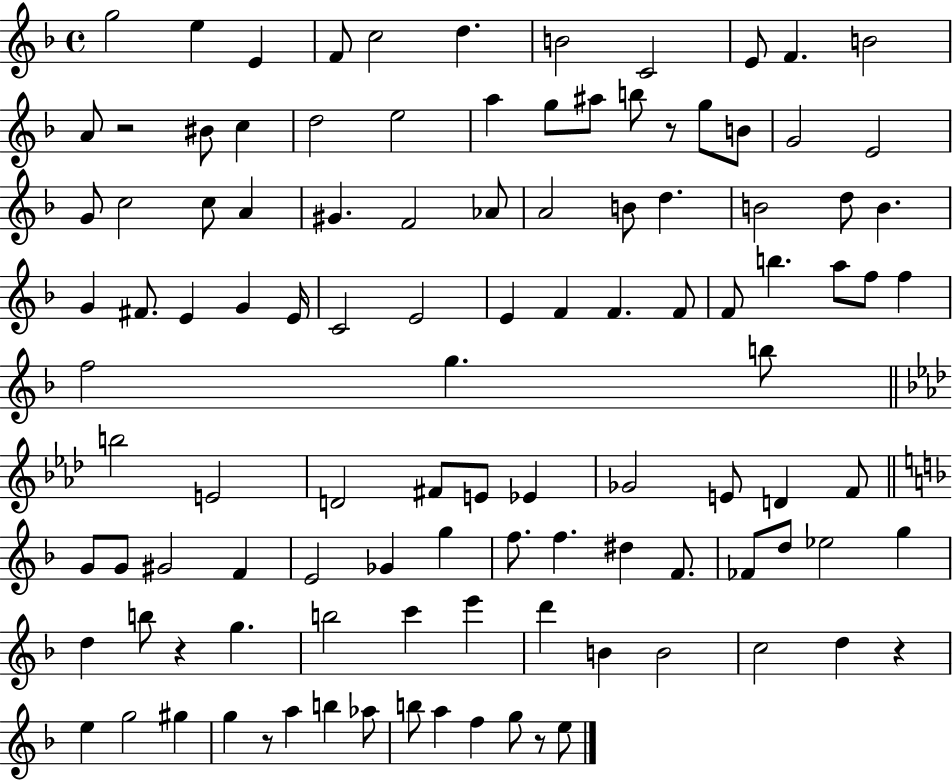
X:1
T:
M:C
L:1/8
K:F
g4 e2 E2 | F c4 d3 | =B4 C4 | E F3 =B4 |
A z4 ^B c2 | d4 e4 | a2 g ^a =b z g =B | G4 E4 |
G c4 c A2 | ^G3 F4 _A | A4 =B d3 | =B4 d =B3 |
G2 ^F3/2 E2 G2 E/2 | C4 E4 | E2 F2 F3 F | F =b3 a f f2 |
f4 g3 =b ||
K:Fm
=b4 =E4 | =D4 ^F =E _E2 | _G4 =E =D2 F ||
K:F
G G ^G4 F2 | E4 _G2 =g2 | f3/2 f3 ^d2 F3/2 | _F d _e4 g2 |
d2 =b z2 g3 | =b4 c'2 e'2 | d'2 =B2 =B4 | c4 d2 z2 |
e2 g4 ^g2 | g2 z a2 =b2 _a | =b a2 f2 g z e |]